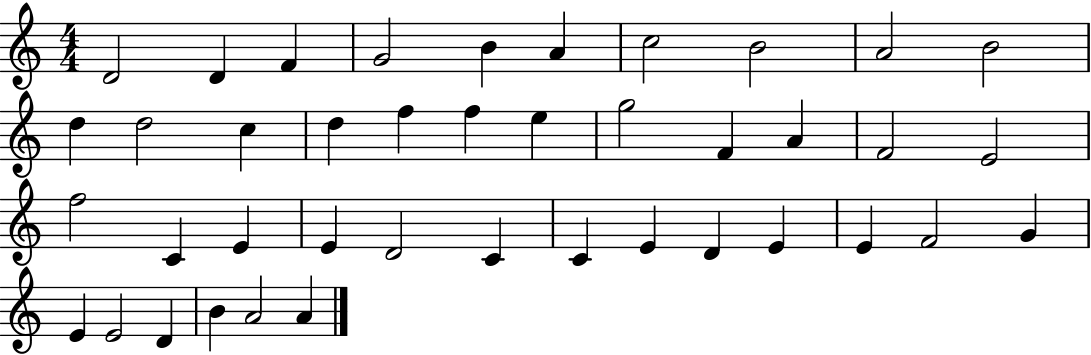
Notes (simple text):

D4/h D4/q F4/q G4/h B4/q A4/q C5/h B4/h A4/h B4/h D5/q D5/h C5/q D5/q F5/q F5/q E5/q G5/h F4/q A4/q F4/h E4/h F5/h C4/q E4/q E4/q D4/h C4/q C4/q E4/q D4/q E4/q E4/q F4/h G4/q E4/q E4/h D4/q B4/q A4/h A4/q